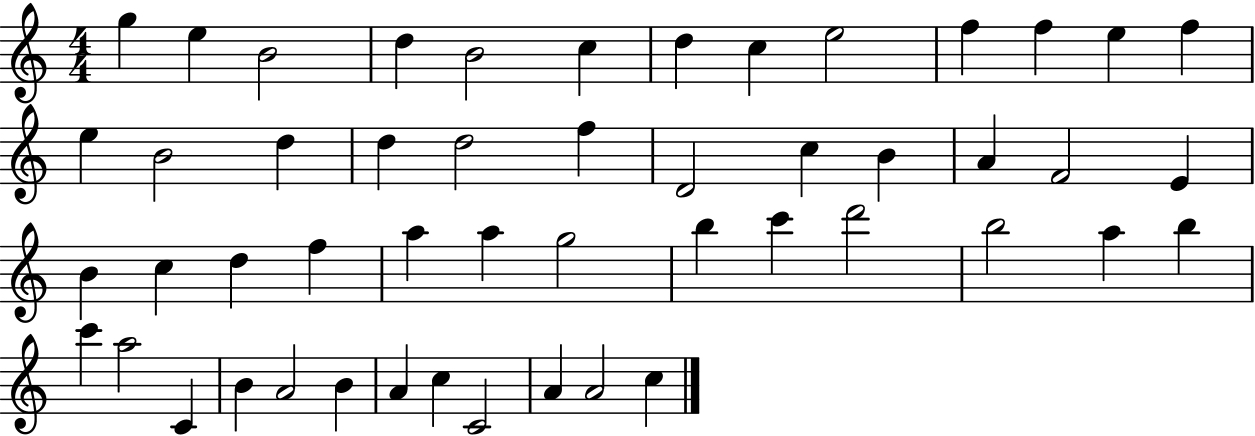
X:1
T:
M:4/4
L:1/8
K:C
g2 e2 B4 | d2 B4 c2 | d2 c2 e4 | f2 f2 e2 f2 |
e2 B4 d2 | d2 d4 f2 | D4 c2 B2 | A2 F4 E2 |
B2 c2 d2 f2 | a2 a2 g4 | b2 c'2 d'4 | b4 a2 b2 |
c'2 a4 C2 | B2 A4 B2 | A2 c2 C4 | A2 A4 c2 |]